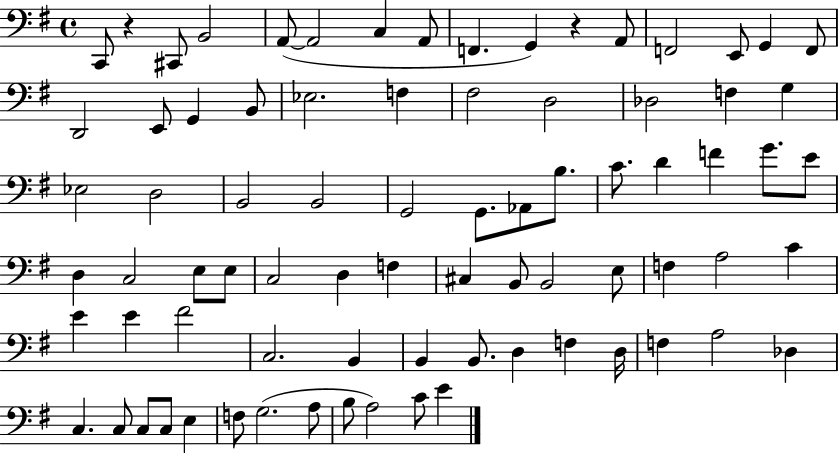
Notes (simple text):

C2/e R/q C#2/e B2/h A2/e A2/h C3/q A2/e F2/q. G2/q R/q A2/e F2/h E2/e G2/q F2/e D2/h E2/e G2/q B2/e Eb3/h. F3/q F#3/h D3/h Db3/h F3/q G3/q Eb3/h D3/h B2/h B2/h G2/h G2/e. Ab2/e B3/e. C4/e. D4/q F4/q G4/e. E4/e D3/q C3/h E3/e E3/e C3/h D3/q F3/q C#3/q B2/e B2/h E3/e F3/q A3/h C4/q E4/q E4/q F#4/h C3/h. B2/q B2/q B2/e. D3/q F3/q D3/s F3/q A3/h Db3/q C3/q. C3/e C3/e C3/e E3/q F3/e G3/h. A3/e B3/e A3/h C4/e E4/q